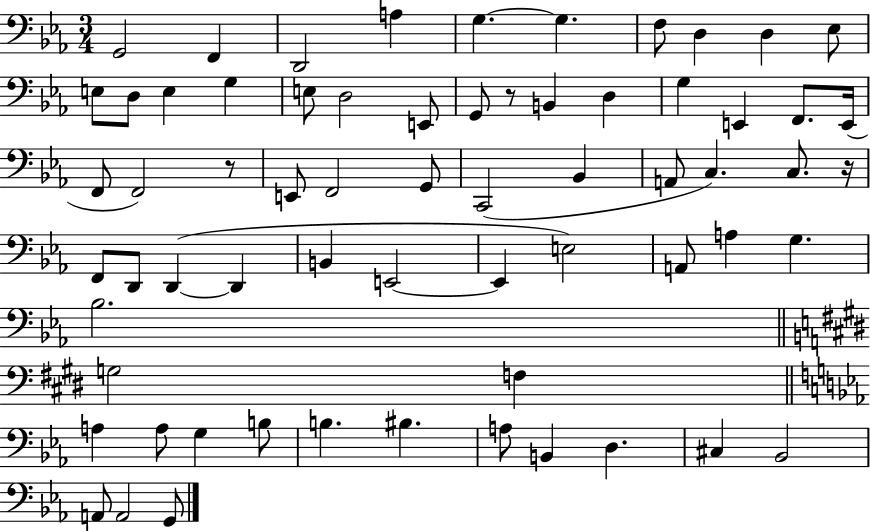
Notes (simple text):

G2/h F2/q D2/h A3/q G3/q. G3/q. F3/e D3/q D3/q Eb3/e E3/e D3/e E3/q G3/q E3/e D3/h E2/e G2/e R/e B2/q D3/q G3/q E2/q F2/e. E2/s F2/e F2/h R/e E2/e F2/h G2/e C2/h Bb2/q A2/e C3/q. C3/e. R/s F2/e D2/e D2/q D2/q B2/q E2/h E2/q E3/h A2/e A3/q G3/q. Bb3/h. G3/h F3/q A3/q A3/e G3/q B3/e B3/q. B#3/q. A3/e B2/q D3/q. C#3/q Bb2/h A2/e A2/h G2/e